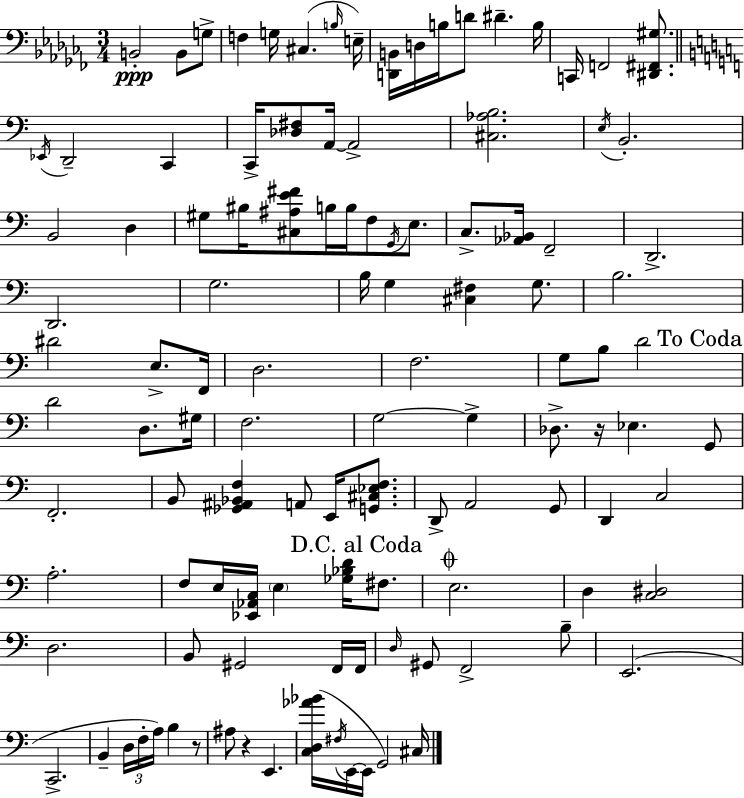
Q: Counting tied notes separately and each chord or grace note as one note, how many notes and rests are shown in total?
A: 113